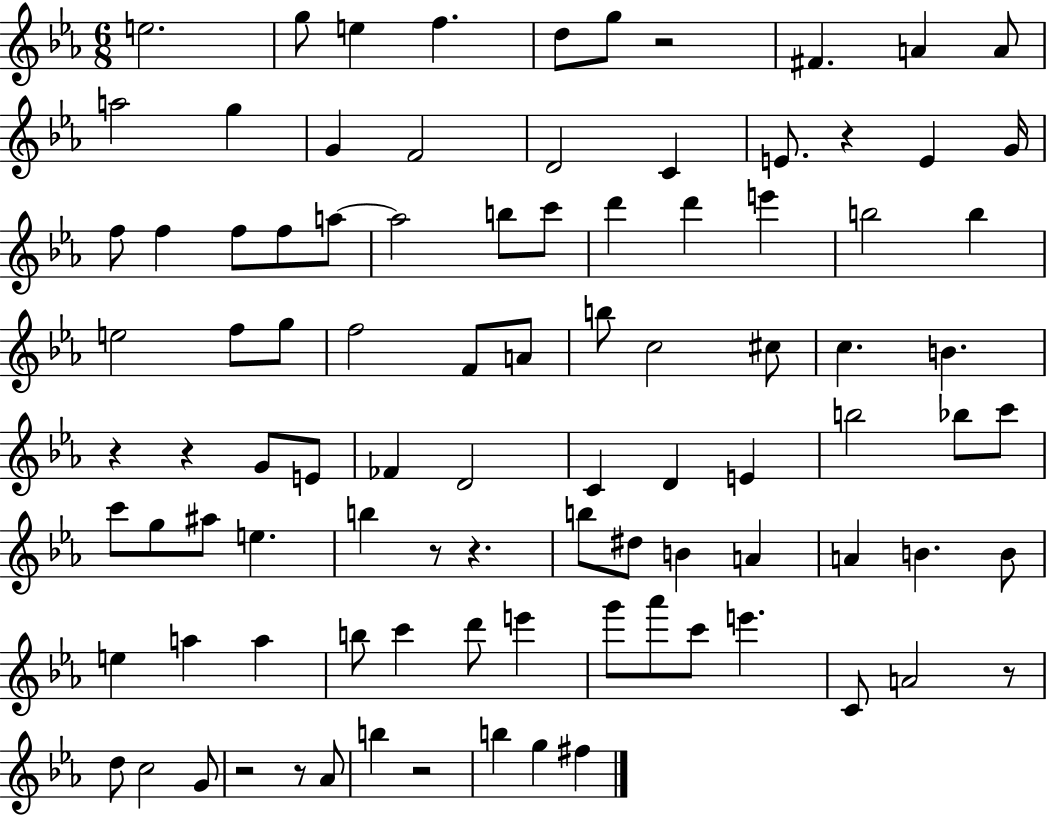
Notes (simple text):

E5/h. G5/e E5/q F5/q. D5/e G5/e R/h F#4/q. A4/q A4/e A5/h G5/q G4/q F4/h D4/h C4/q E4/e. R/q E4/q G4/s F5/e F5/q F5/e F5/e A5/e A5/h B5/e C6/e D6/q D6/q E6/q B5/h B5/q E5/h F5/e G5/e F5/h F4/e A4/e B5/e C5/h C#5/e C5/q. B4/q. R/q R/q G4/e E4/e Fb4/q D4/h C4/q D4/q E4/q B5/h Bb5/e C6/e C6/e G5/e A#5/e E5/q. B5/q R/e R/q. B5/e D#5/e B4/q A4/q A4/q B4/q. B4/e E5/q A5/q A5/q B5/e C6/q D6/e E6/q G6/e Ab6/e C6/e E6/q. C4/e A4/h R/e D5/e C5/h G4/e R/h R/e Ab4/e B5/q R/h B5/q G5/q F#5/q